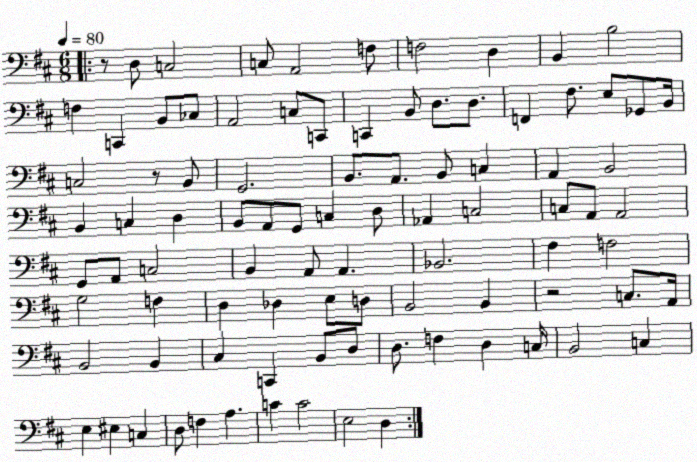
X:1
T:
M:6/8
L:1/8
Q:1/4=80
K:D clef=bass
|: z D, =C,4 | =C, A,,4 =F, | =F,4 D,2 | B,,2 B,4 |
=F,2 =C,,2 B,, _C, | A,,4 =C, =C,, | =C,,2 B,, D,3/2 D,3/2 | =F,,2 ^F,3/2 E, _G,, B,,/2 |
=C,4 z B,, | G,,6 | B,,3/2 A,,3/2 B,, =C,2 | A,,2 B,,4 |
B,,2 =C,2 D,2 | B,, A,, G,, =C,2 D, | _A,,2 =C,4 | =C, A,, A,,4 |
G,, A,, =C,4 | B,,2 A,, A,,3 | _B,,6 | F,2 =F,4 |
G,4 =F,2 | D,2 _D,2 E, =D, | B,,4 B,,2 | z4 =C,3/2 A,,/2 |
B,,4 B,,2 | C,2 =C,,2 B,, D, | D,3/2 =F,2 D,2 =C,/2 | B,,4 =C,2 |
E,2 ^E,2 =C,2 | D, =F,2 A,3 | =C2 =C4 | E,4 D,2 :|